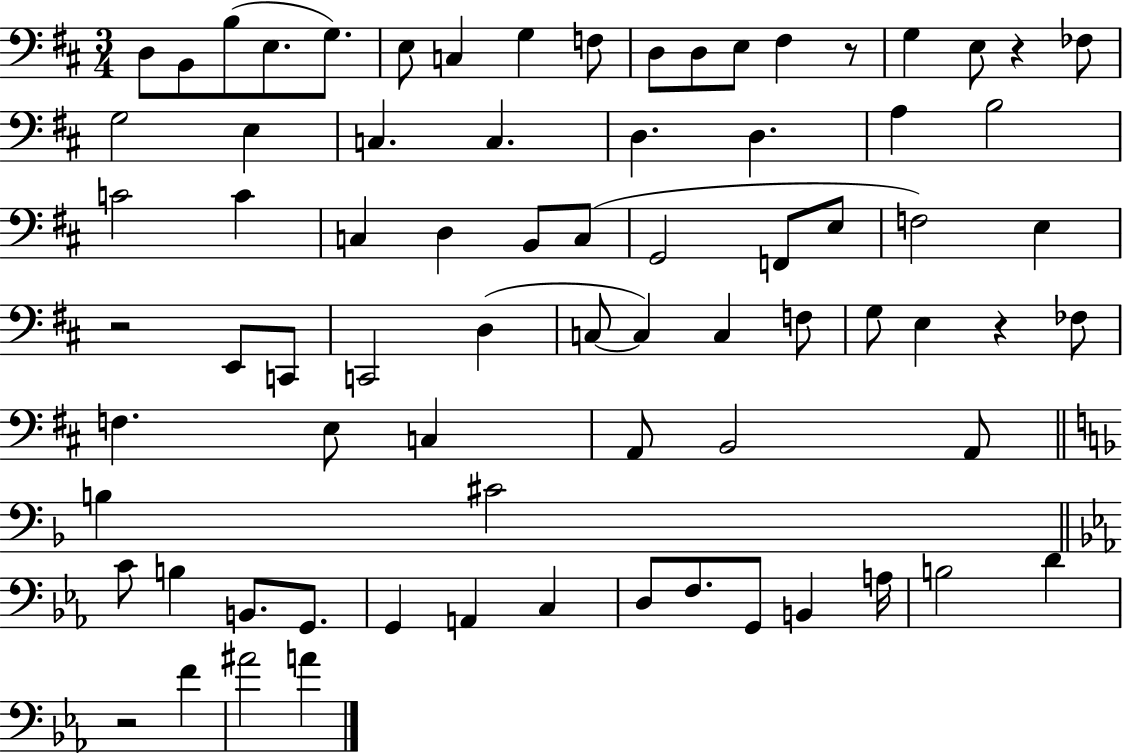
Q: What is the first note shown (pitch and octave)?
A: D3